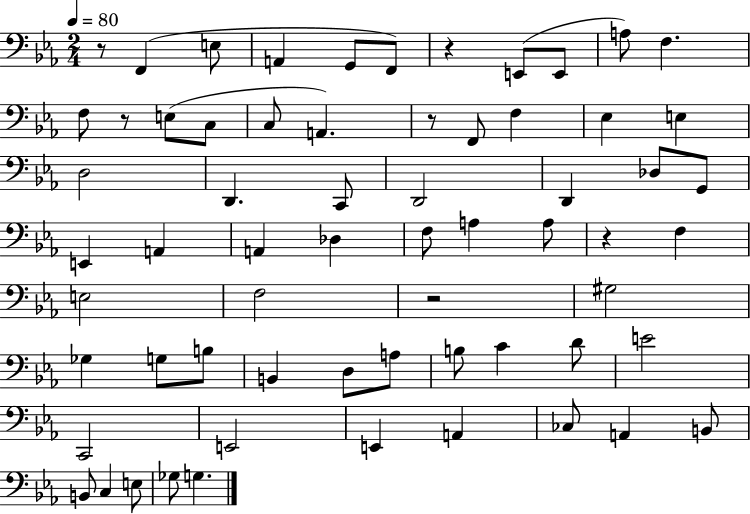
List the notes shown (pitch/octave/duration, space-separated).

R/e F2/q E3/e A2/q G2/e F2/e R/q E2/e E2/e A3/e F3/q. F3/e R/e E3/e C3/e C3/e A2/q. R/e F2/e F3/q Eb3/q E3/q D3/h D2/q. C2/e D2/h D2/q Db3/e G2/e E2/q A2/q A2/q Db3/q F3/e A3/q A3/e R/q F3/q E3/h F3/h R/h G#3/h Gb3/q G3/e B3/e B2/q D3/e A3/e B3/e C4/q D4/e E4/h C2/h E2/h E2/q A2/q Cb3/e A2/q B2/e B2/e C3/q E3/e Gb3/e G3/q.